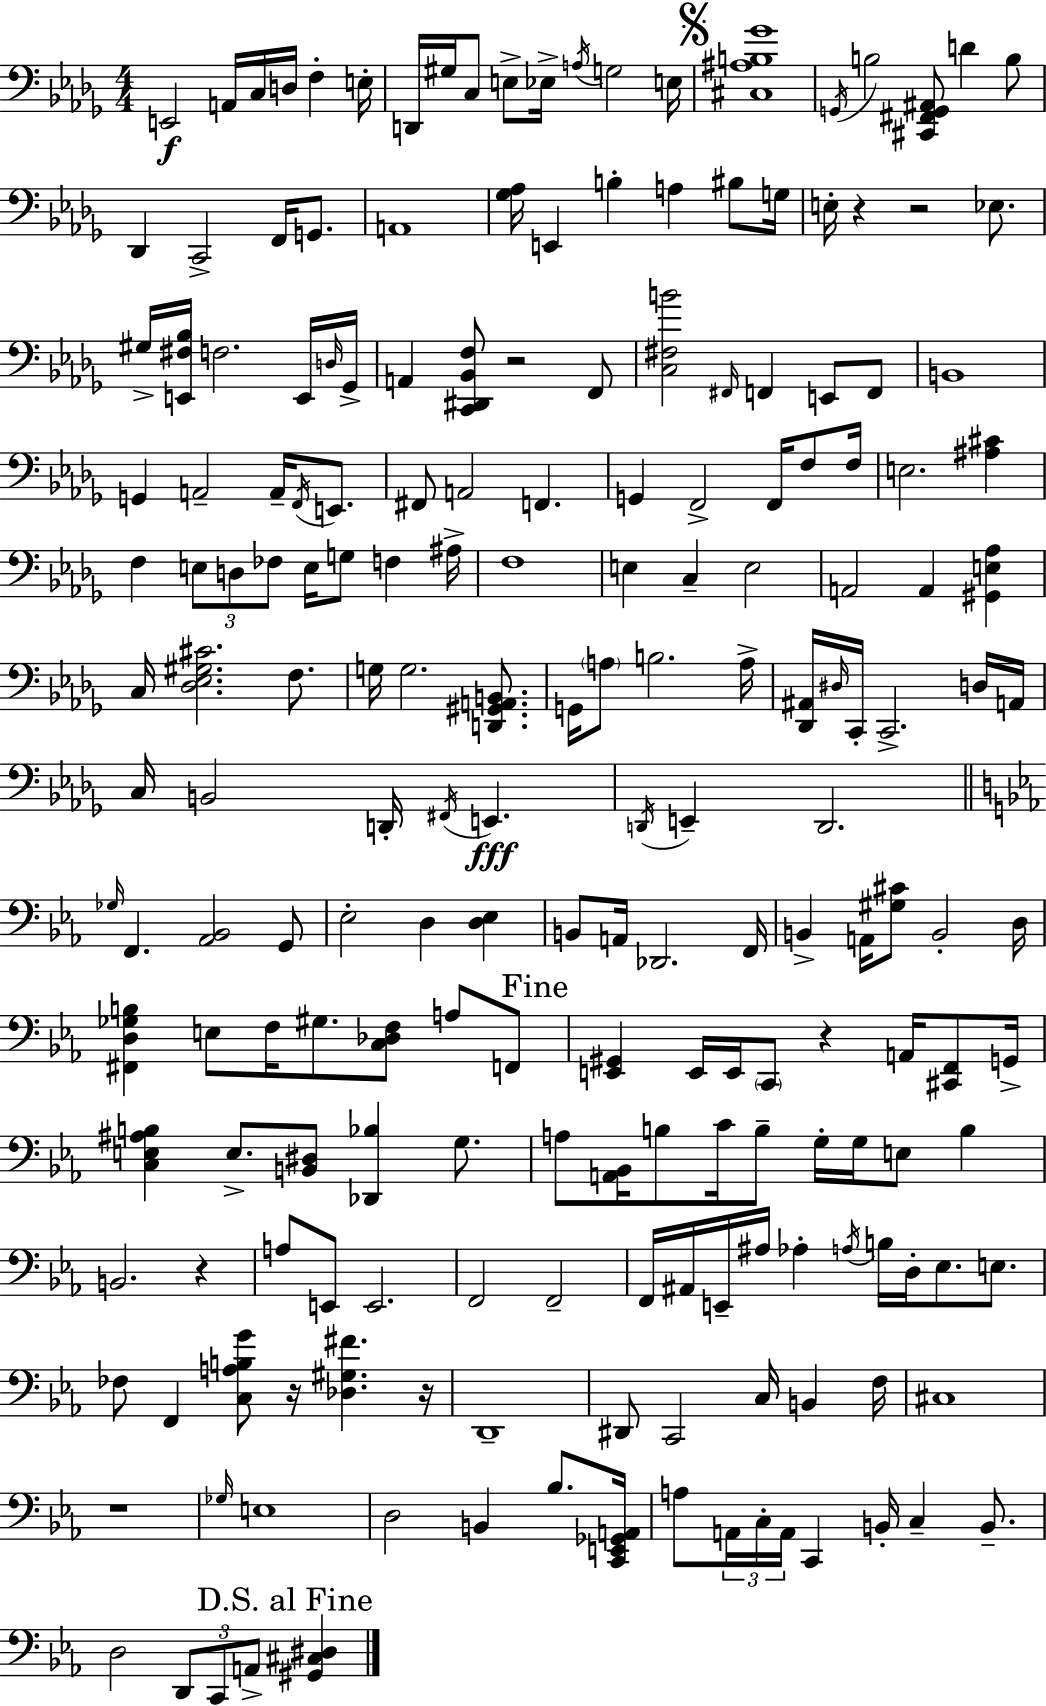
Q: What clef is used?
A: bass